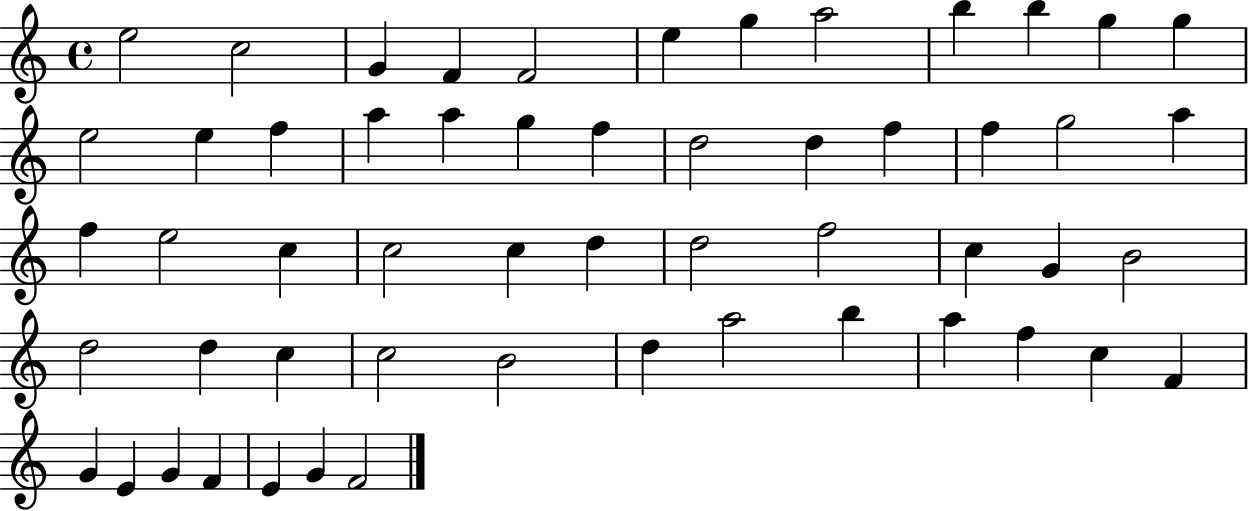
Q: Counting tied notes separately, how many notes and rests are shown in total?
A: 55